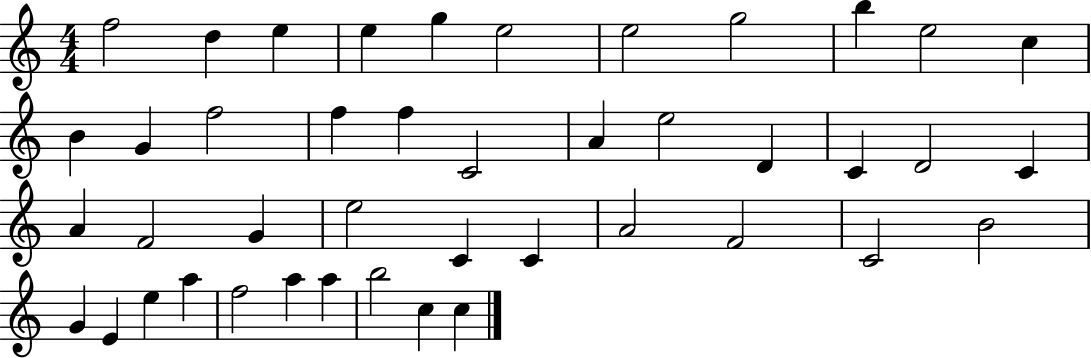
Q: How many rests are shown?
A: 0